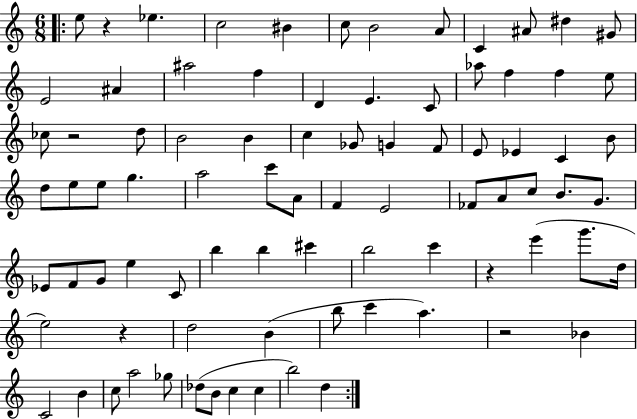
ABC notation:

X:1
T:
M:6/8
L:1/8
K:C
|: e z2 _e3 | c4 ^B2 | c B4 A | C2 ^A ^d2 ^G |
E4 ^A2 | ^a4 f2 | D2 E3 C | _a f2 f2 e |
_c z4 d | B4 B2 | c2 _G =G2 F | E _E2 C2 B |
d e e g3 | a4 c' A | F2 E4 | _F A c B3/2 G3/2 |
_E F G =e2 C | b2 b2 ^c'2 | b4 c'2 | z2 (e'2 g'3/2 d/2 |
e4) z2 | d4 (B2 | b c'2 a3) | z4 _B2 |
C4 B2 | c a4 _g | (_d B c2 c2 | b4) d2 :|